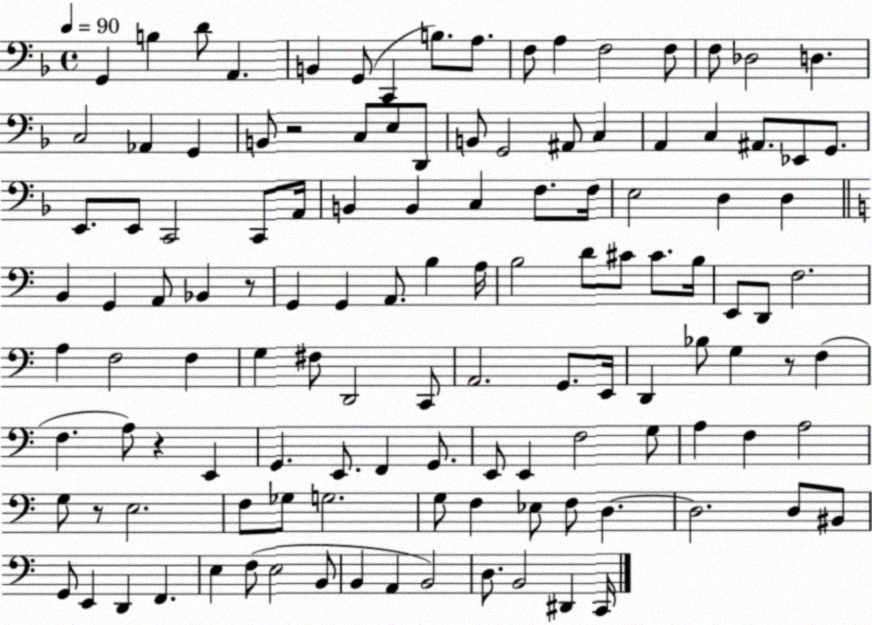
X:1
T:
M:C
L:1/8
Q:1/4=90
K:F clef=bass
G,,2 =B,2 D A,,3 | =B,,2 (G,, C,,2 =B,3/2) A,3/2 | F, A,2 F,4 F, | F, _D,4 =D,3 |
C,4 _A,,2 G,,2 | =B,, z4 C, E, D,, | =B,, G,,4 ^A,, C,2 | A,,2 C,2 ^A,,3/2 _E,, G,,3/2 |
E,,3/2 E,, C,,4 C,, A,,/2 | =B,,2 =B,,2 C,2 F,3/2 F,/2 | E,4 D,2 D,2 ||
K:C clef=bass
B,,2 G,,2 A,, _B,,2 z | G,,2 G,,2 A,,3/2 B,2 A,/2 | B,4 D ^C ^C3/2 B,/2 | E,, D,, F,6 |
A,2 F,4 F,2 | G,2 ^F, D,,4 C,, | A,,6 G,,3/2 E,,/2 | D,,2 _B, G,2 z (F,2 |
F,3 A,) z2 E,,2 | G,,3 E,,3/2 F,,2 G,,3/2 | E,, E,,2 F,4 G, | A,2 F,2 A,4 |
G, z E,6 | F, _G, =G,6 | G, F,2 _E, F, D,3- | D,6 D, ^B,, |
G,, E,,2 D,,2 F,,3 | E,2 (F, E,4 B,, | B,,2 A,,2 B,,4) | D,3/2 B,,4 ^D,,2 C,,/2 |]